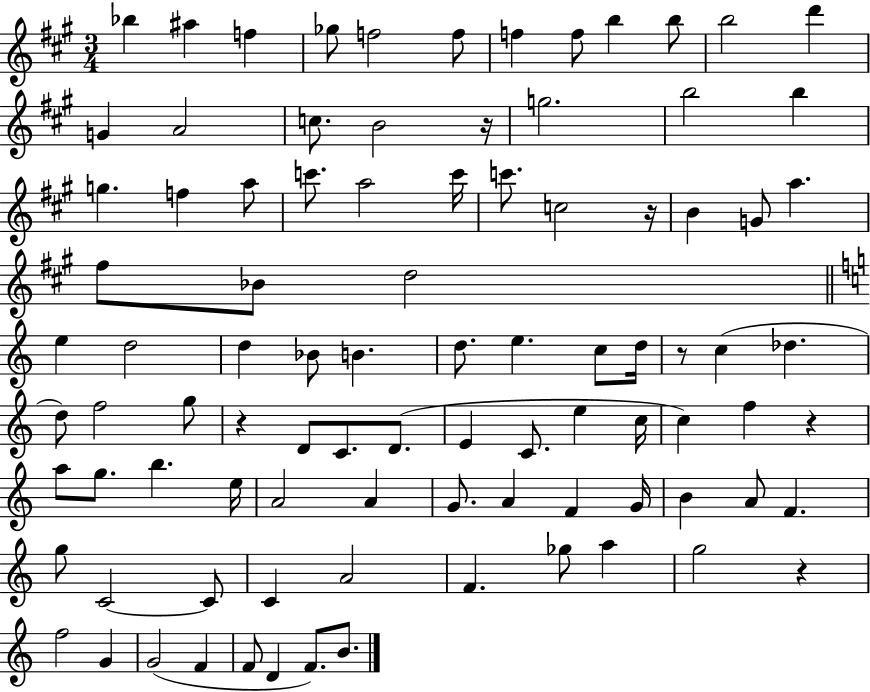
X:1
T:
M:3/4
L:1/8
K:A
_b2 ^a2 =f2 | _g =f4 =f | =f2 =f b2 b | b4 d'2 |
=G2 A4 | =c3/2 B4 z/2 | =g6 | b4 b2 |
=g3 =f2 a | =c'3/2 a4 =c'/2 | =c'3/2 =c4 z/2 | B2 =G a3 |
f _B d4 ||
K:Am
e2 d4 | d2 _B =B3 | d3/2 e3 c d/2 | z (c2 _d3 |
d) f4 g | z2 D C3/2 (D3/2 | E2 C3/2 e2 c/2 | c2) f2 z2 |
a g3/2 b3 e/2 | A4 A2 | G3/2 A2 F2 G/2 | B2 A F3 |
g C4- C | C2 A4 | F3 _g a2 | g4 z2 |
f4 G2 | (G4 F2 | F D2 F3/2) B3/2 |]